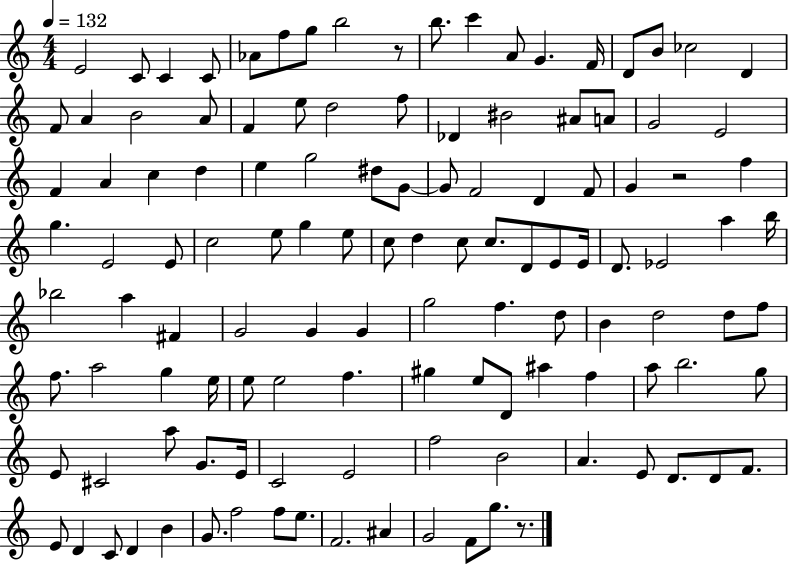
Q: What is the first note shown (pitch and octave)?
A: E4